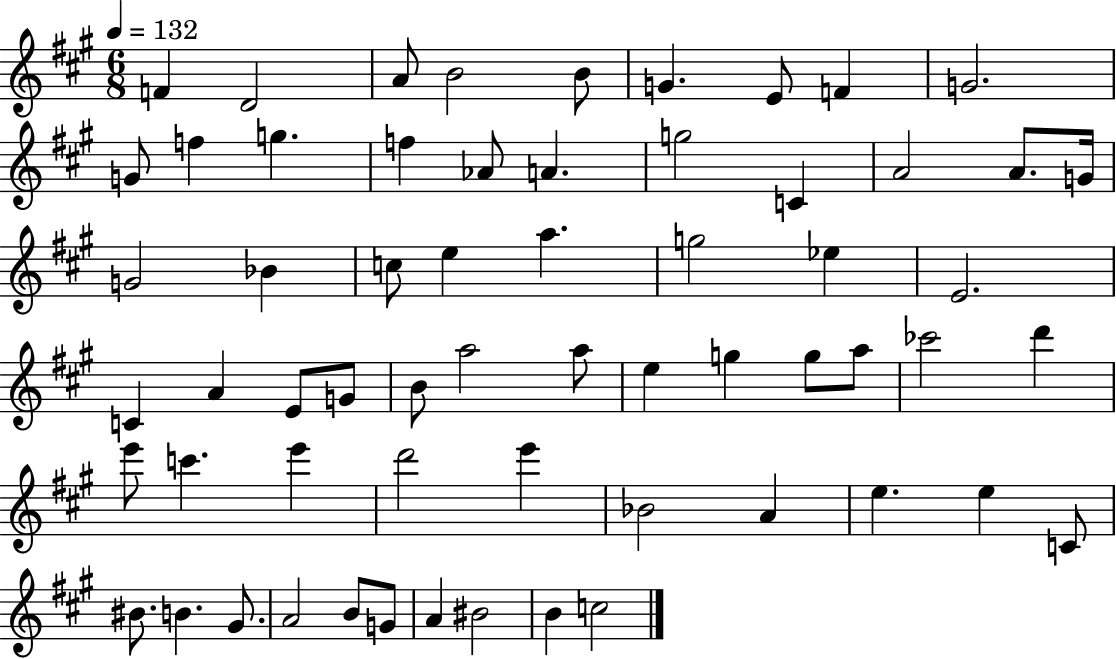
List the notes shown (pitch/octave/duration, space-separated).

F4/q D4/h A4/e B4/h B4/e G4/q. E4/e F4/q G4/h. G4/e F5/q G5/q. F5/q Ab4/e A4/q. G5/h C4/q A4/h A4/e. G4/s G4/h Bb4/q C5/e E5/q A5/q. G5/h Eb5/q E4/h. C4/q A4/q E4/e G4/e B4/e A5/h A5/e E5/q G5/q G5/e A5/e Cb6/h D6/q E6/e C6/q. E6/q D6/h E6/q Bb4/h A4/q E5/q. E5/q C4/e B#4/e. B4/q. G#4/e. A4/h B4/e G4/e A4/q B#4/h B4/q C5/h